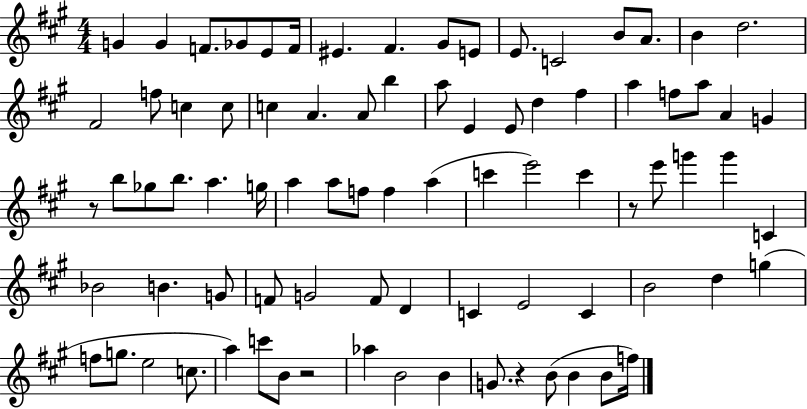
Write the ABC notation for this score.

X:1
T:
M:4/4
L:1/8
K:A
=G2 =G2 =F3/2 _G E =F/2 | ^E3 F3 G =E | E3/2 =C4 B A3/2 | B2 d6 |
F4 =f =c2 =c | =c2 A3 A b2 | a E2 E d2 f2 | a2 =f a A2 =G2 |
z b _g b3/2 a3 =g/2 | a2 a =f =f2 (a2 | =c'2 e'4) =c'2 | z e' =g'2 =g'2 =C2 |
_B4 =B3 =G | =F =G4 =F D2 | =C2 E4 =C2 | B4 d2 (=g2 |
=f =g3/2 e4 =c3/2 | a2) =c' B z4 | _a2 B4 B2 | =G3/2 z2 (B B2 B =f/2) |]